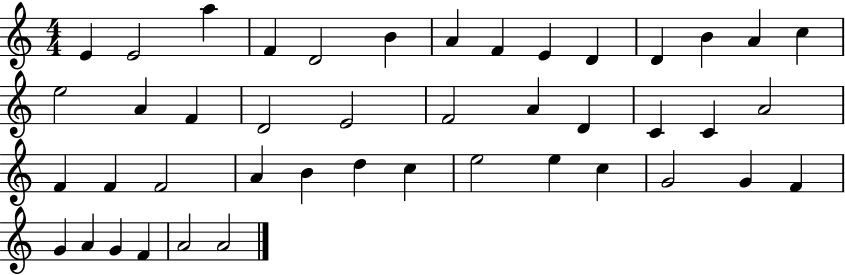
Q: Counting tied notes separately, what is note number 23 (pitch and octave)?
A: C4